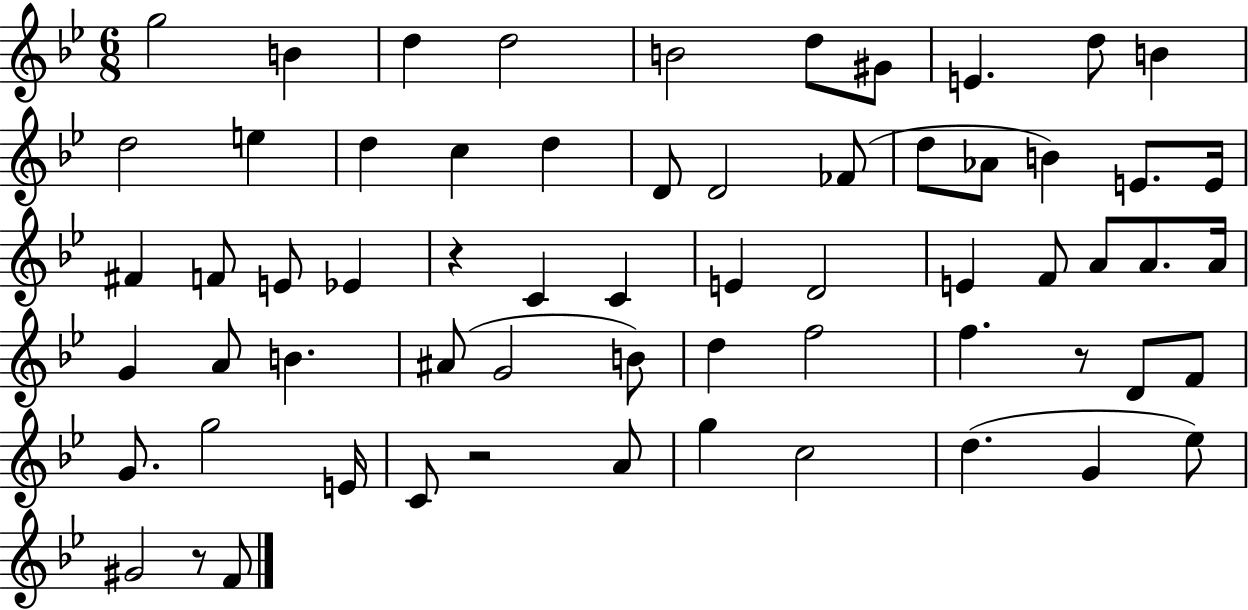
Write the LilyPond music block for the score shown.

{
  \clef treble
  \numericTimeSignature
  \time 6/8
  \key bes \major
  g''2 b'4 | d''4 d''2 | b'2 d''8 gis'8 | e'4. d''8 b'4 | \break d''2 e''4 | d''4 c''4 d''4 | d'8 d'2 fes'8( | d''8 aes'8 b'4) e'8. e'16 | \break fis'4 f'8 e'8 ees'4 | r4 c'4 c'4 | e'4 d'2 | e'4 f'8 a'8 a'8. a'16 | \break g'4 a'8 b'4. | ais'8( g'2 b'8) | d''4 f''2 | f''4. r8 d'8 f'8 | \break g'8. g''2 e'16 | c'8 r2 a'8 | g''4 c''2 | d''4.( g'4 ees''8) | \break gis'2 r8 f'8 | \bar "|."
}